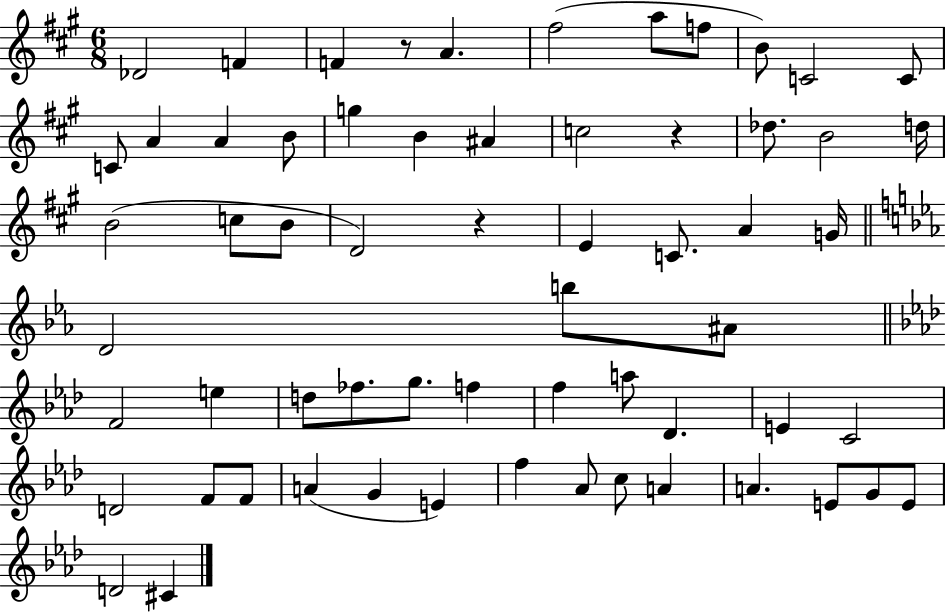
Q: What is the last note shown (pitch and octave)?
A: C#4